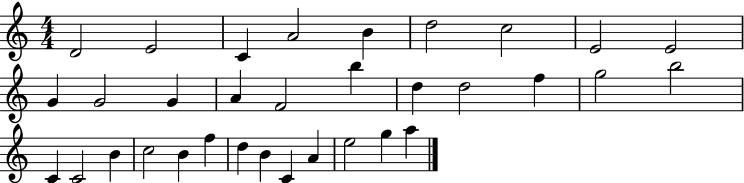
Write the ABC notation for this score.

X:1
T:
M:4/4
L:1/8
K:C
D4 E4 | C2 A4 B2 | d4 c4 | E4 E4 |
G2 G4 G2 | A2 F4 b2 | d2 d4 f2 | g4 b4 |
C2 C4 B2 | c4 B2 f2 | d2 B2 C2 A2 | e4 g2 a2 |]